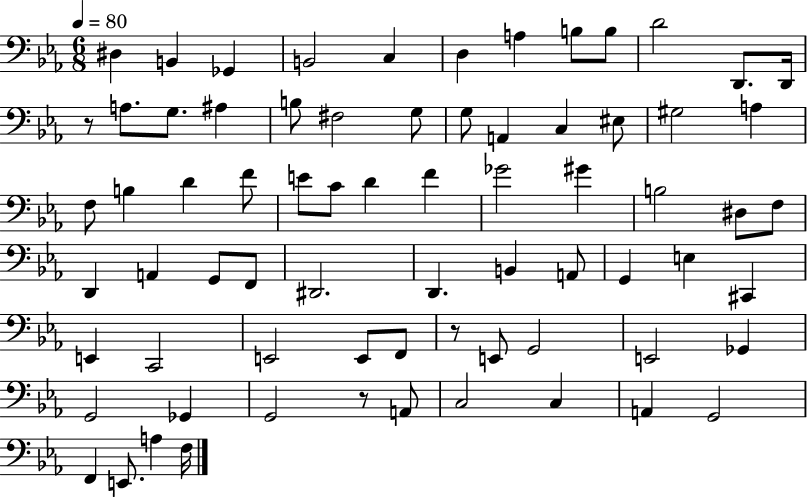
D#3/q B2/q Gb2/q B2/h C3/q D3/q A3/q B3/e B3/e D4/h D2/e. D2/s R/e A3/e. G3/e. A#3/q B3/e F#3/h G3/e G3/e A2/q C3/q E#3/e G#3/h A3/q F3/e B3/q D4/q F4/e E4/e C4/e D4/q F4/q Gb4/h G#4/q B3/h D#3/e F3/e D2/q A2/q G2/e F2/e D#2/h. D2/q. B2/q A2/e G2/q E3/q C#2/q E2/q C2/h E2/h E2/e F2/e R/e E2/e G2/h E2/h Gb2/q G2/h Gb2/q G2/h R/e A2/e C3/h C3/q A2/q G2/h F2/q E2/e. A3/q F3/s